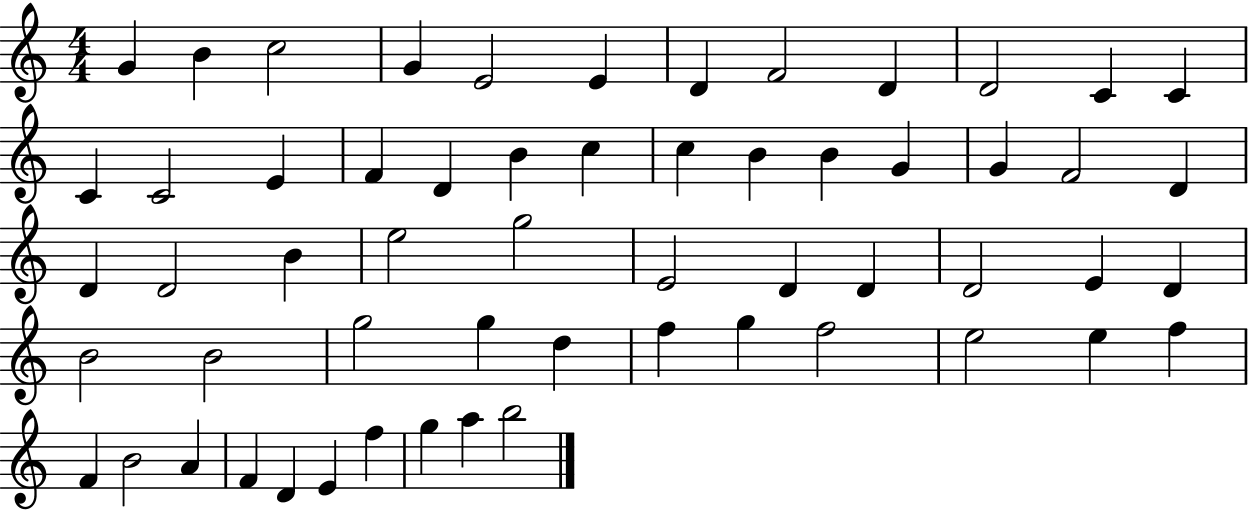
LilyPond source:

{
  \clef treble
  \numericTimeSignature
  \time 4/4
  \key c \major
  g'4 b'4 c''2 | g'4 e'2 e'4 | d'4 f'2 d'4 | d'2 c'4 c'4 | \break c'4 c'2 e'4 | f'4 d'4 b'4 c''4 | c''4 b'4 b'4 g'4 | g'4 f'2 d'4 | \break d'4 d'2 b'4 | e''2 g''2 | e'2 d'4 d'4 | d'2 e'4 d'4 | \break b'2 b'2 | g''2 g''4 d''4 | f''4 g''4 f''2 | e''2 e''4 f''4 | \break f'4 b'2 a'4 | f'4 d'4 e'4 f''4 | g''4 a''4 b''2 | \bar "|."
}